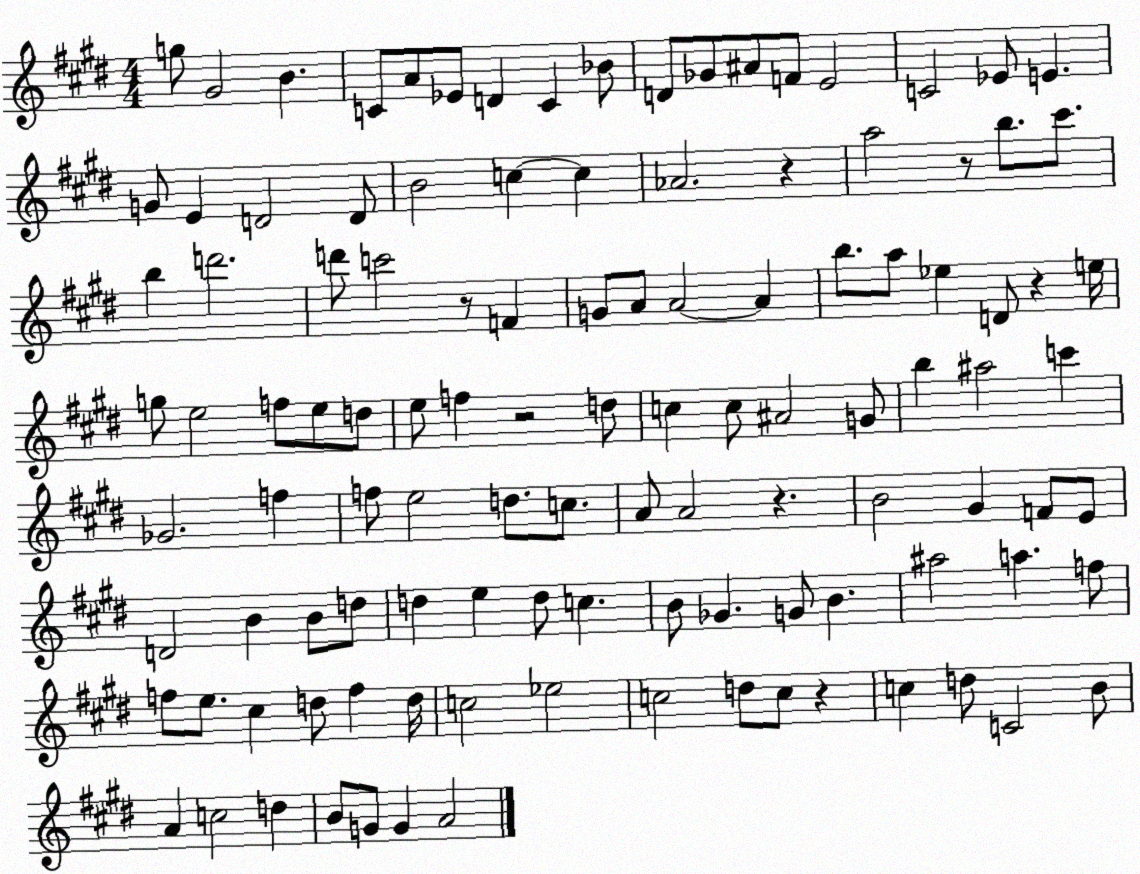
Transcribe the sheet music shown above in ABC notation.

X:1
T:
M:4/4
L:1/8
K:E
=g ^G4 B3 | =C A _E =D2 =C2 _B | =D _G ^A =F E4 | =C4 _E =E3 |
=G E2 =D4 =D | B4 =c2- =c2 | _A6 z2 | a4 z b3/2 c'3/2 |
b2 =d'6 | =d' =c'4 z =F2 | =G A A4- A2 | b3/2 a _e2 =D z2 =e/2 |
=g e4 =f e =d | e =f2 z4 =d | =c2 =c ^A4 =G | b2 ^a4 =c'2 |
_G6 =f2 | =f e4 =d3/2 =c3/2 | A A4 z3 | B4 G2 =F E |
=D4 B2 B =d | =d2 e2 =d =c3 | B _G3 =G B3 | ^a4 =a3 =f |
=f e3/2 c2 =d =f2 =d/2 | =c4 _e4 | =c4 =d =c z2 | =c2 =d =C4 B |
A2 =c4 =d2 | B =G =G2 A4 |]